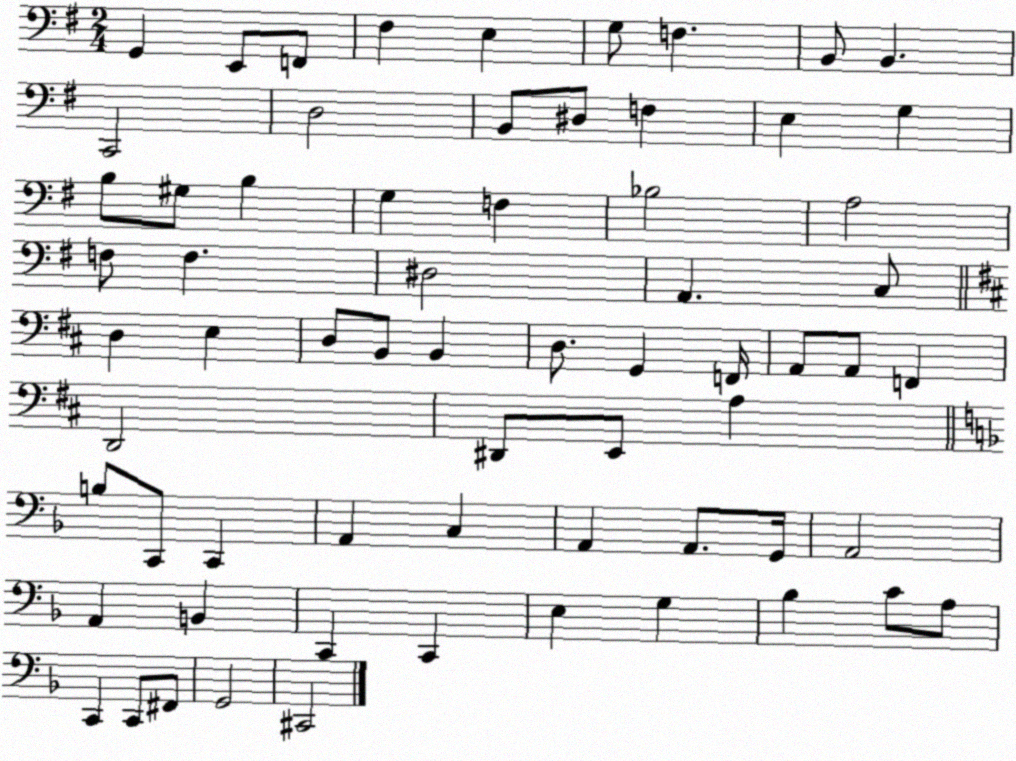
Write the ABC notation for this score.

X:1
T:
M:2/4
L:1/8
K:G clef=bass
G,,2 E,, =F,, | F,2 E,2 | G, =F,3 | B,, B,,3 |
C,,4 | D,4 | B,, ^D, =F,2 | E,2 G,2 |
B, ^G, B,2 | G,2 =F,2 | _B,4 | A,4 |
=F, =F,3 | ^D,4 | A,,3 C, ||
K:D clef=bass
D,2 E,2 | D, B,, B,,2 | D,3/2 G,,2 =F,,/2 | A,, A,, =F,,2 |
D,,4 | ^D,, E,, A,2 ||
K:Dm clef=bass
=B, C,, C,,2 | A,,2 C,2 | A,,2 A,,3/2 G,,/2 | A,,4 |
A,,2 =B,,2 | C,,2 C,,2 | E,2 G,2 | B,2 C A, |
C,,2 C,, ^F,, | G,,4 | ^C,,4 |]